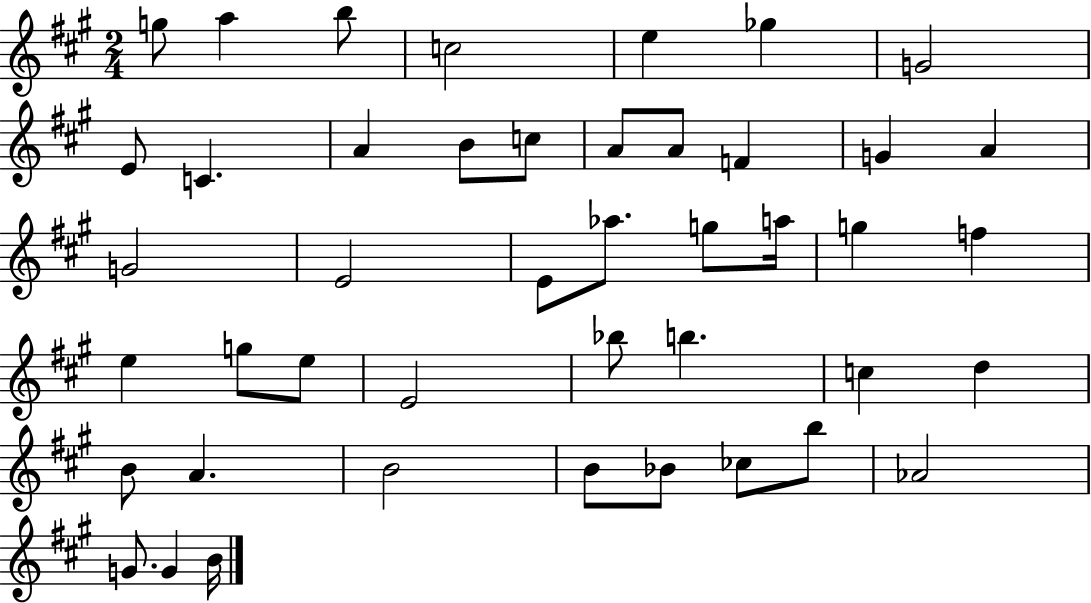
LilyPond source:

{
  \clef treble
  \numericTimeSignature
  \time 2/4
  \key a \major
  g''8 a''4 b''8 | c''2 | e''4 ges''4 | g'2 | \break e'8 c'4. | a'4 b'8 c''8 | a'8 a'8 f'4 | g'4 a'4 | \break g'2 | e'2 | e'8 aes''8. g''8 a''16 | g''4 f''4 | \break e''4 g''8 e''8 | e'2 | bes''8 b''4. | c''4 d''4 | \break b'8 a'4. | b'2 | b'8 bes'8 ces''8 b''8 | aes'2 | \break g'8. g'4 b'16 | \bar "|."
}